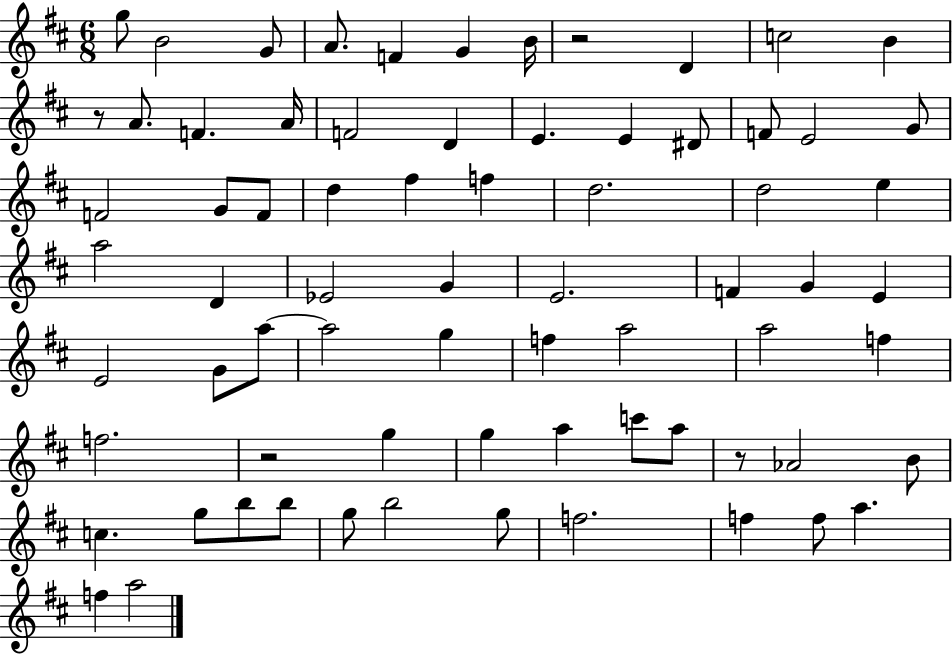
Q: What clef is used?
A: treble